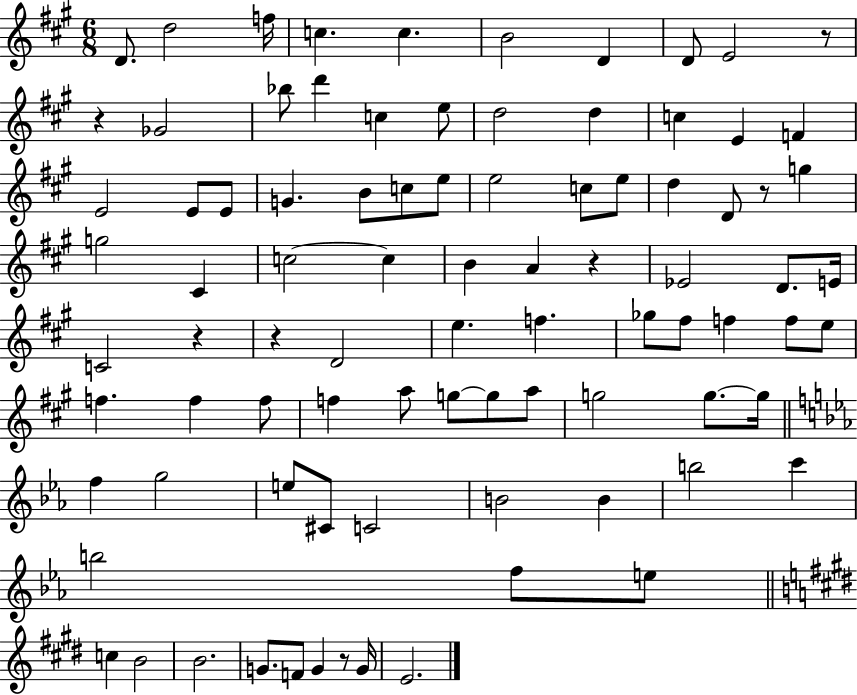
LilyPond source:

{
  \clef treble
  \numericTimeSignature
  \time 6/8
  \key a \major
  d'8. d''2 f''16 | c''4. c''4. | b'2 d'4 | d'8 e'2 r8 | \break r4 ges'2 | bes''8 d'''4 c''4 e''8 | d''2 d''4 | c''4 e'4 f'4 | \break e'2 e'8 e'8 | g'4. b'8 c''8 e''8 | e''2 c''8 e''8 | d''4 d'8 r8 g''4 | \break g''2 cis'4 | c''2~ c''4 | b'4 a'4 r4 | ees'2 d'8. e'16 | \break c'2 r4 | r4 d'2 | e''4. f''4. | ges''8 fis''8 f''4 f''8 e''8 | \break f''4. f''4 f''8 | f''4 a''8 g''8~ g''8 a''8 | g''2 g''8.~ g''16 | \bar "||" \break \key ees \major f''4 g''2 | e''8 cis'8 c'2 | b'2 b'4 | b''2 c'''4 | \break b''2 f''8 e''8 | \bar "||" \break \key e \major c''4 b'2 | b'2. | g'8. f'8 g'4 r8 g'16 | e'2. | \break \bar "|."
}